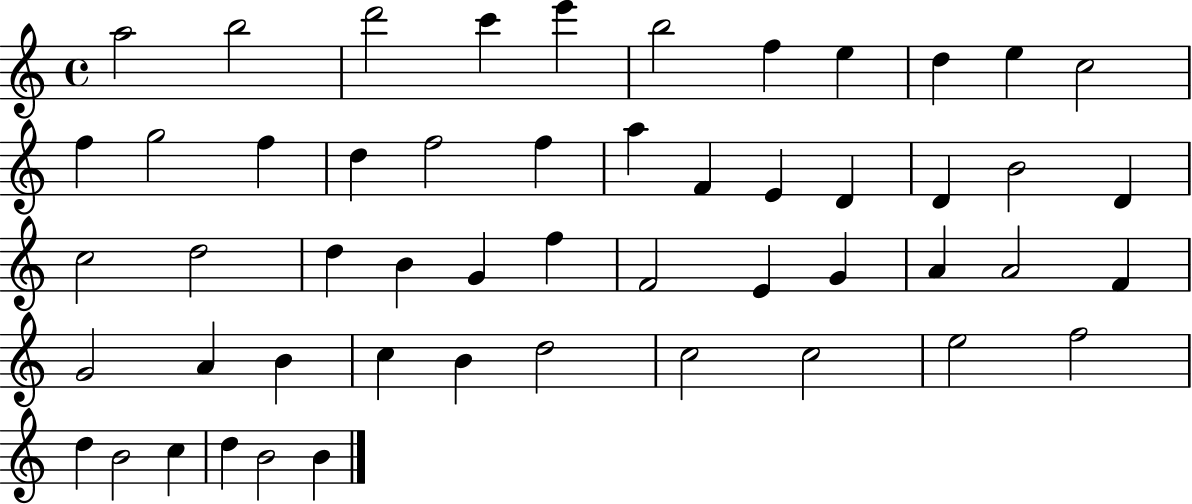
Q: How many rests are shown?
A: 0